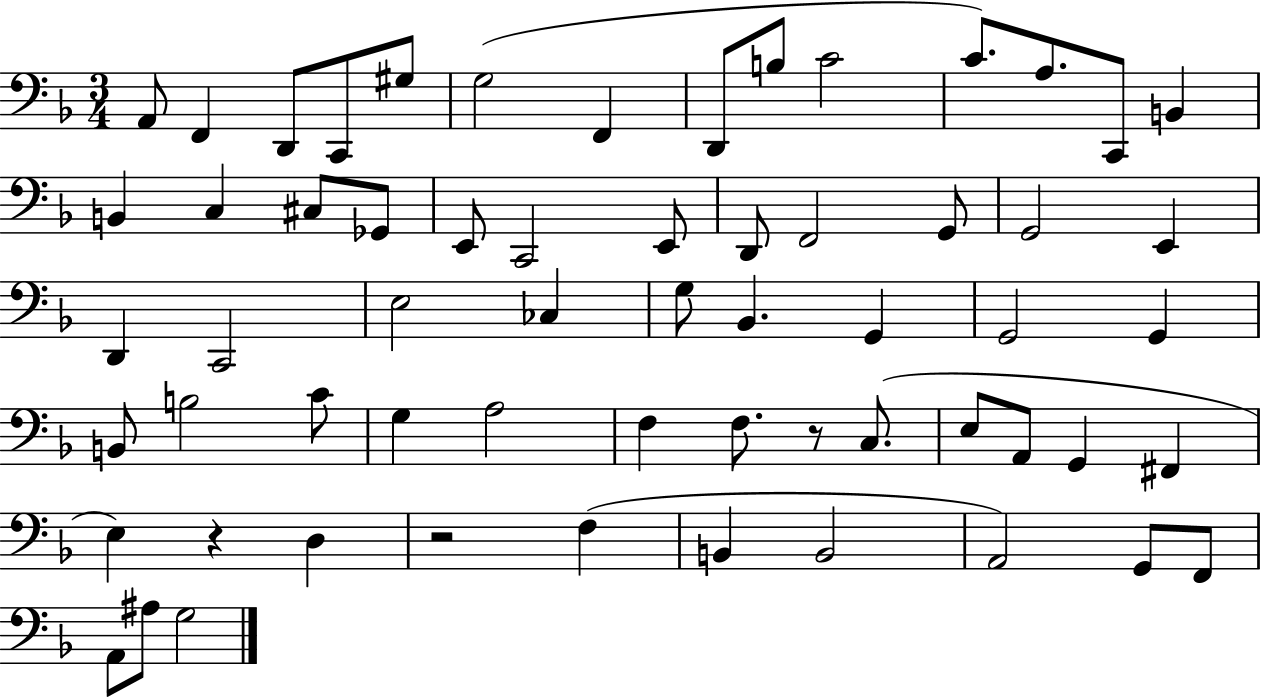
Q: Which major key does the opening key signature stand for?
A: F major